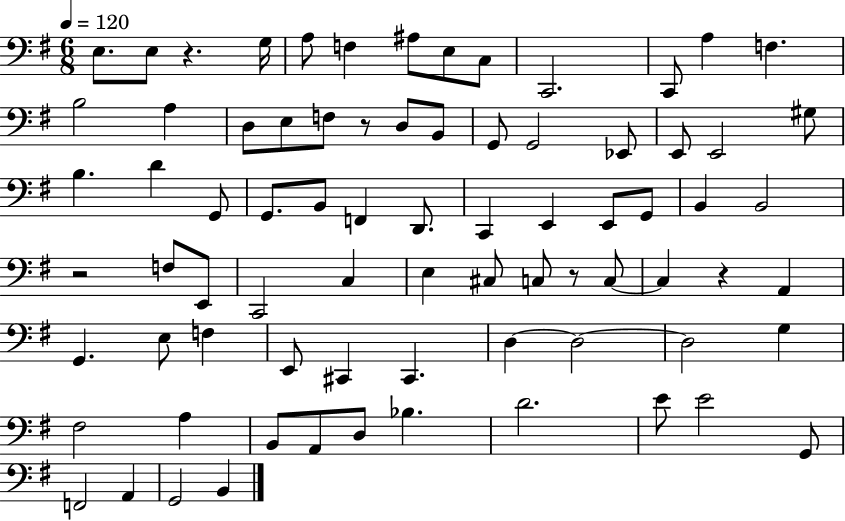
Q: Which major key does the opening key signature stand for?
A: G major